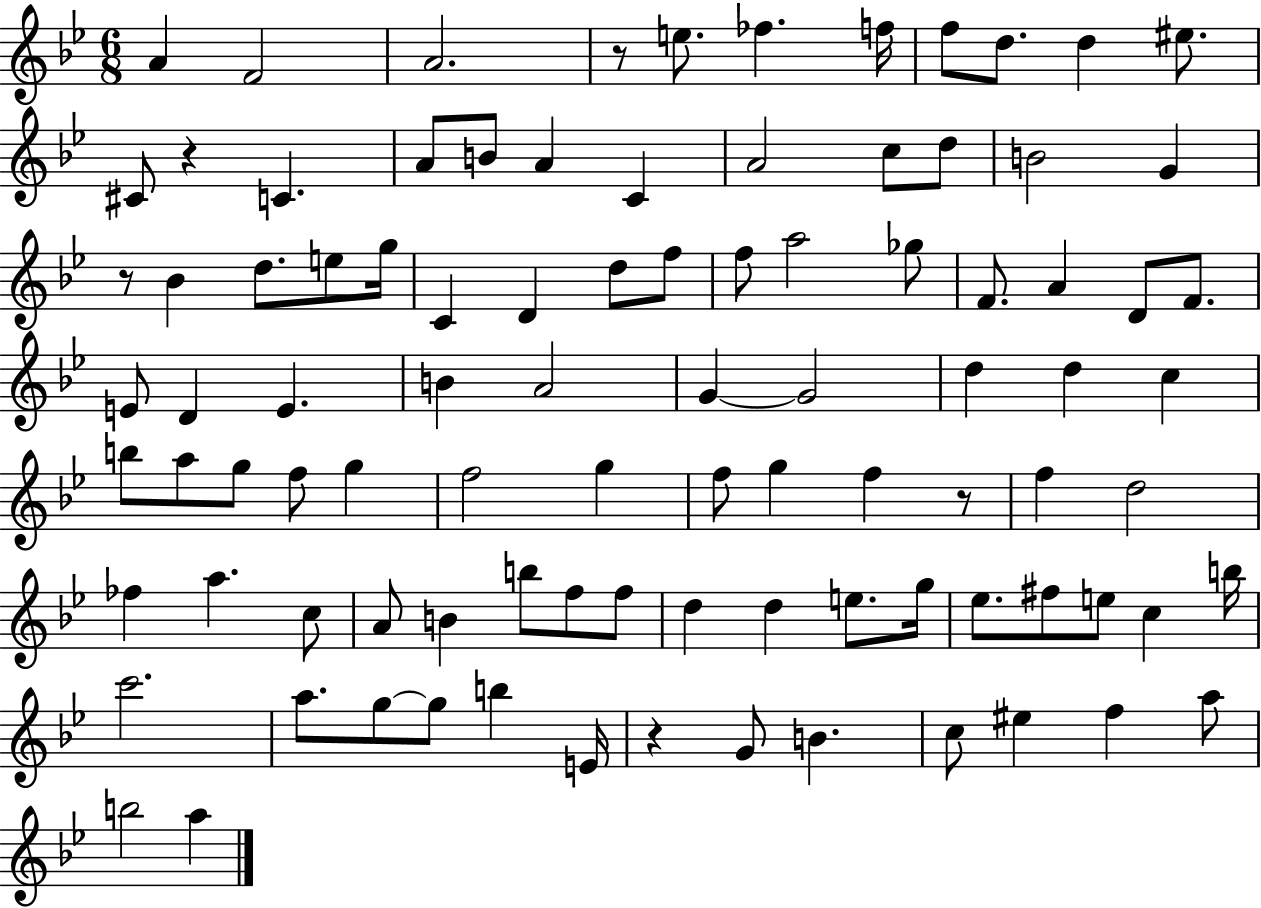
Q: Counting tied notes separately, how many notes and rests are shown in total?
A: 94